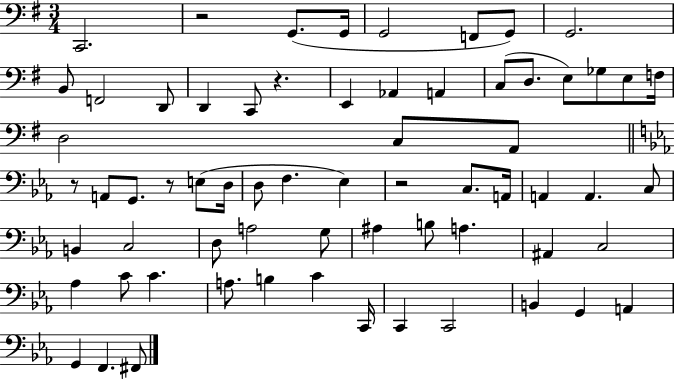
{
  \clef bass
  \numericTimeSignature
  \time 3/4
  \key g \major
  c,2. | r2 g,8.( g,16 | g,2 f,8 g,8) | g,2. | \break b,8 f,2 d,8 | d,4 c,8 r4. | e,4 aes,4 a,4 | c8( d8. e8) ges8 e8 f16 | \break d2 c8 a,8 | \bar "||" \break \key ees \major r8 a,8 g,8. r8 e8( d16 | d8 f4. ees4) | r2 c8. a,16 | a,4 a,4. c8 | \break b,4 c2 | d8 a2 g8 | ais4 b8 a4. | ais,4 c2 | \break aes4 c'8 c'4. | a8. b4 c'4 c,16 | c,4 c,2 | b,4 g,4 a,4 | \break g,4 f,4. fis,8 | \bar "|."
}